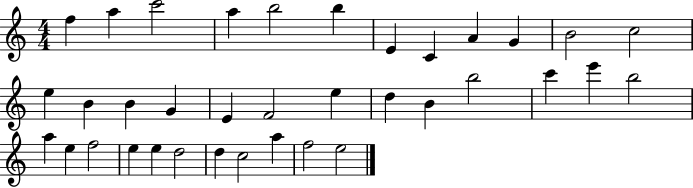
X:1
T:
M:4/4
L:1/8
K:C
f2 a2 c'4 | a2 b4 b2 | E2 C2 A2 G2 | B4 c4 |
e2 B2 B2 G2 | E2 F4 e2 | d2 B2 b4 | c'2 e'2 b4 |
a2 e2 f4 | e2 e2 d4 | d2 c4 a2 | f4 e4 |]